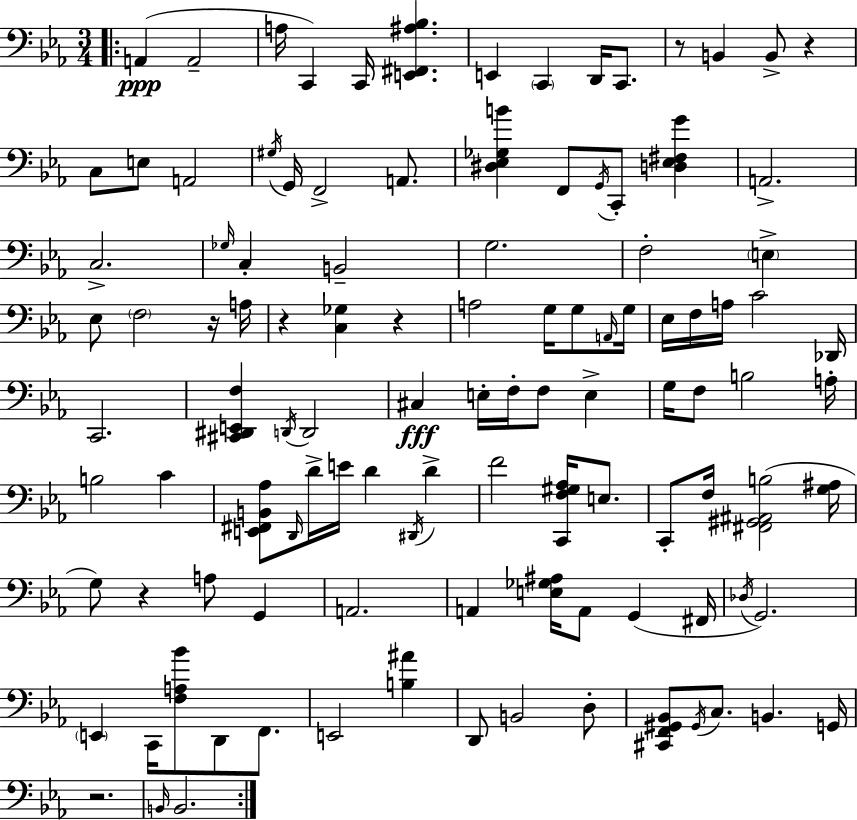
{
  \clef bass
  \numericTimeSignature
  \time 3/4
  \key ees \major
  \repeat volta 2 { \bar ".|:" a,4(\ppp a,2-- | a16 c,4) c,16 <e, fis, ais bes>4. | e,4 \parenthesize c,4 d,16 c,8. | r8 b,4 b,8-> r4 | \break c8 e8 a,2 | \acciaccatura { gis16 } g,16 f,2-> a,8. | <dis ees ges b'>4 f,8 \acciaccatura { g,16 } c,8-. <d ees fis g'>4 | a,2.-> | \break c2.-> | \grace { ges16 } c4-. b,2-- | g2. | f2-. \parenthesize e4-> | \break ees8 \parenthesize f2 r16 a16 | r4 <c ges>4 r4 | a2 g16 g8 \grace { a,16 } g16 | ees16 f16 a16 c'2 des,16 | \break c,2. | <cis, dis, e, f>4 \acciaccatura { d,16 } d,2 | cis4\fff e16-. f16-. f8 e4-> | g16 f8 b2 a16-. | \break b2 c'4 | <e, fis, b, aes>8 \grace { d,16 } d'16-> e'16 d'4 \acciaccatura { dis,16 } d'4-> | f'2 <c, f gis aes>16 e8. | c,8-. f16 <fis, gis, ais, b>2( <g ais>16 | \break g8) r4 a8 g,4 | a,2. | a,4 <e ges ais>16 a,8 g,4( fis,16 | \acciaccatura { des16 }) g,2. | \break \parenthesize e,4 c,16 <f a bes'>8 d,8 f,8. | e,2 <b ais'>4 | d,8 b,2 d8-. | <cis, f, gis, bes,>8 \acciaccatura { gis,16 } c8. b,4. g,16 | \break r2. | \grace { b,16 } b,2. | }
}